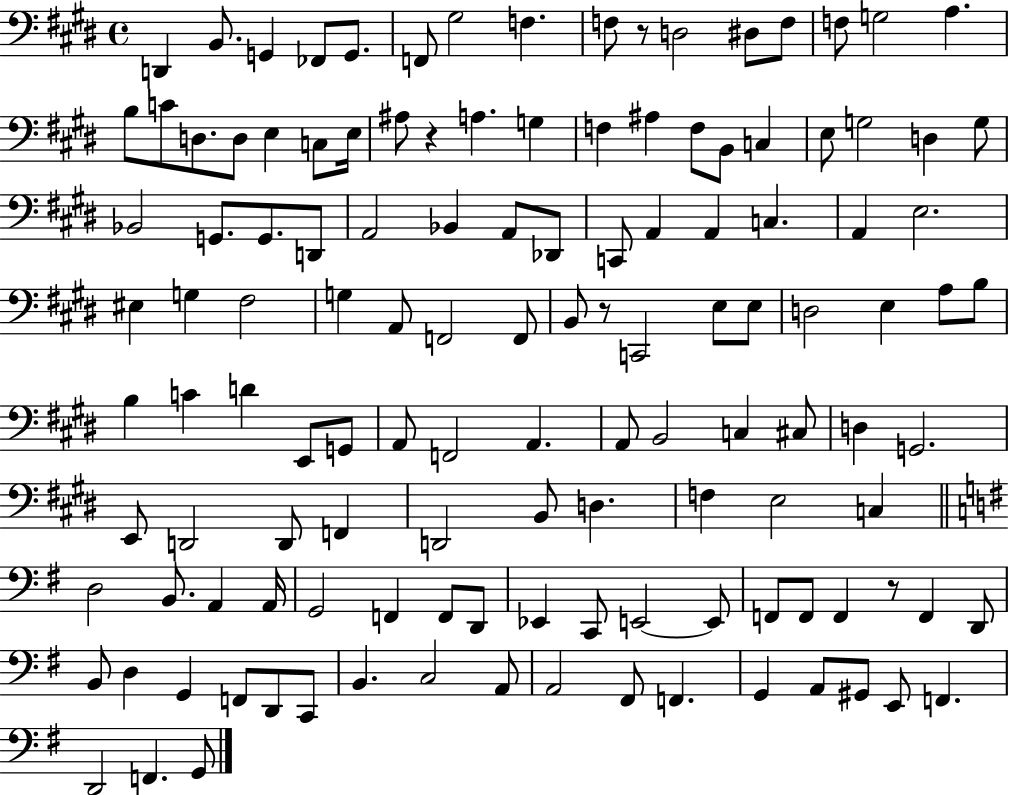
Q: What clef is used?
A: bass